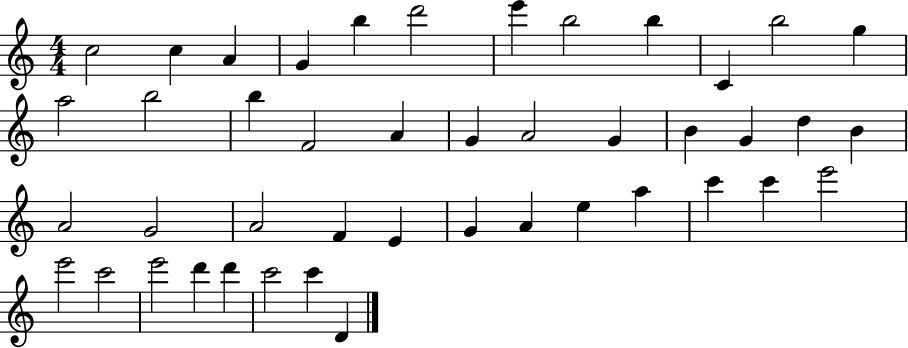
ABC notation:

X:1
T:
M:4/4
L:1/8
K:C
c4 c2 A2 | G2 b2 d'4 | e'2 b4 b2 | C2 b4 g2 |
a4 b4 | b2 F4 A2 | G2 A4 G2 | B2 G2 d2 B2 |
A4 G4 | A4 F2 E2 | G2 A2 e2 a2 | c'2 c'2 e'4 |
e'4 c'4 | e'4 d'2 d'2 | c'4 c'2 D2 |]